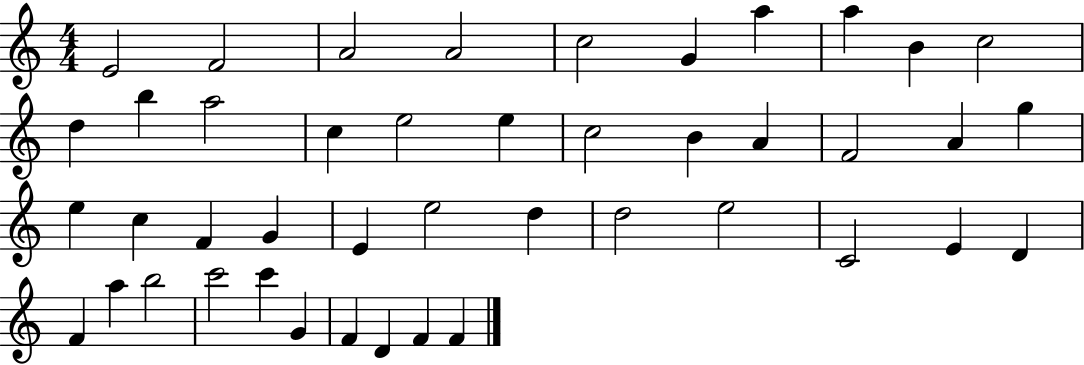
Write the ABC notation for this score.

X:1
T:
M:4/4
L:1/8
K:C
E4 F4 | A4 A4 | c4 G2 a2 | a2 B2 c4 |
d2 b2 a4 | c2 e4 e2 | c4 B2 A2 | F4 A2 g2 |
e2 c2 F2 G2 | E2 e4 d2 | d4 e4 | C4 E2 D2 |
F2 a2 b4 | c'4 c'2 G2 | F2 D2 F2 F2 |]